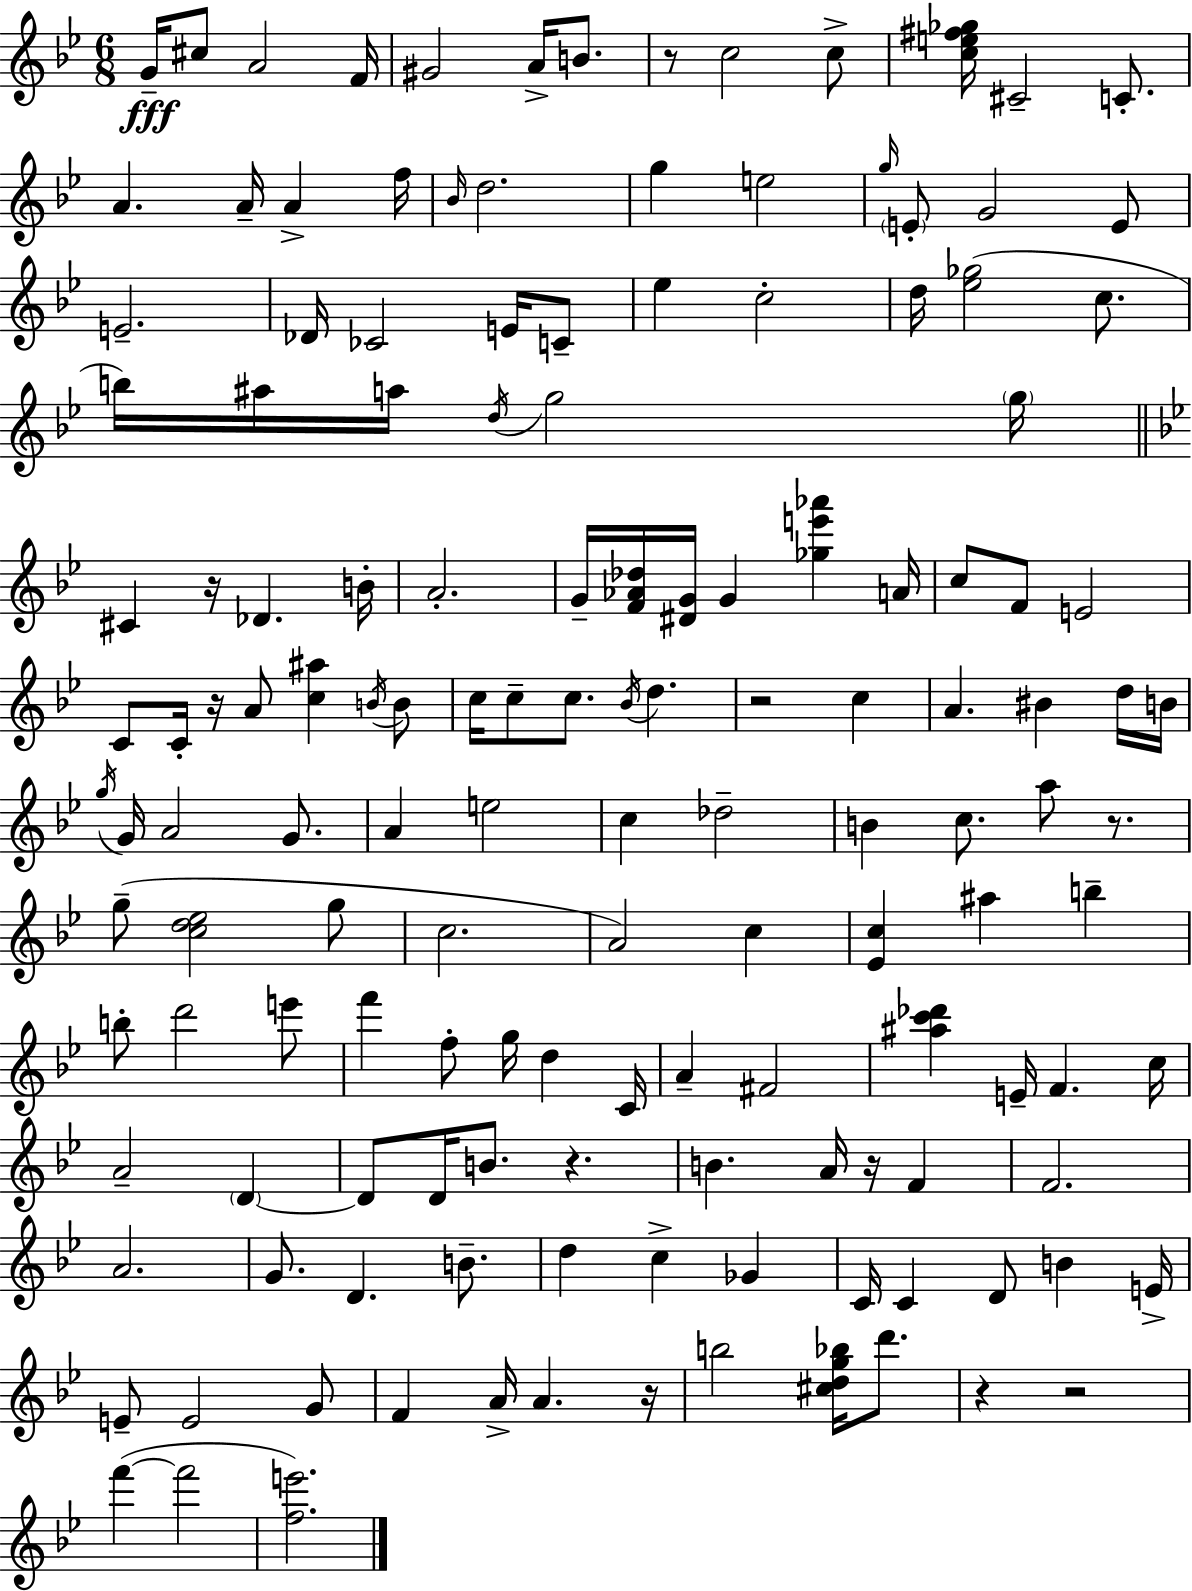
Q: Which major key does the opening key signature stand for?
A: Bb major